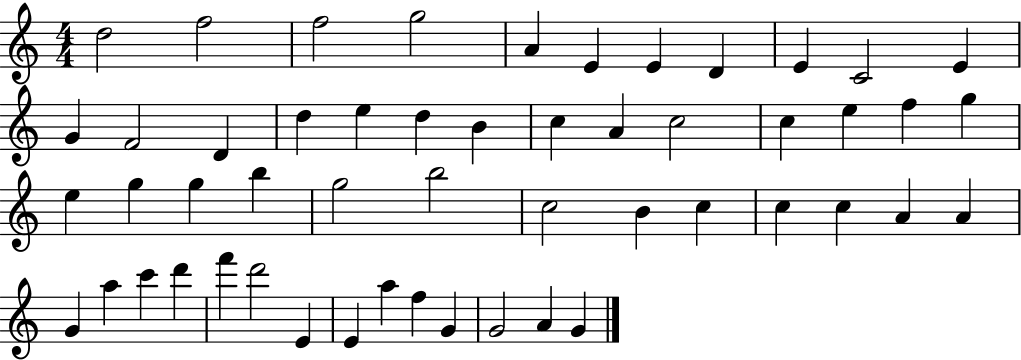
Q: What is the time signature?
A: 4/4